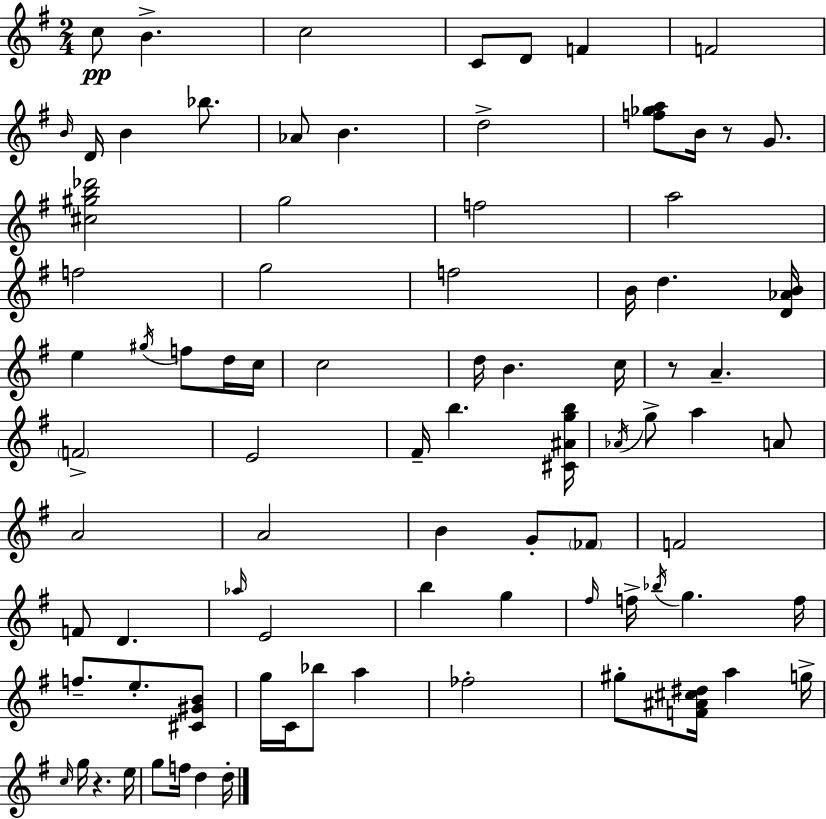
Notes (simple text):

C5/e B4/q. C5/h C4/e D4/e F4/q F4/h {B4/s} D4/s B4/q Bb5/e. Ab4/e B4/q. D5/h [F5,Gb5,A5]/e B4/s R/e G4/e. [C#5,G#5,B5,Db6]/h G5/h F5/h A5/h F5/h G5/h F5/h B4/s D5/q. [D4,Ab4,B4]/s E5/q {G#5/s} F5/e D5/s C5/s C5/h D5/s B4/q. C5/s R/e A4/q. F4/h E4/h F#4/s B5/q. [C#4,A#4,G5,B5]/s {Ab4/s} G5/e A5/q A4/e A4/h A4/h B4/q G4/e Fb4/e F4/h F4/e D4/q. {Ab5/s} E4/h B5/q G5/q {F#5/s} F5/s {Bb5/s} G5/q. F5/s F5/e. E5/e. [C#4,G#4,B4]/e G5/s C4/s Bb5/e A5/q Fb5/h G#5/e [F4,A#4,C#5,D#5]/s A5/q G5/s {C5/s} G5/s R/q. E5/s G5/e F5/s D5/q D5/s